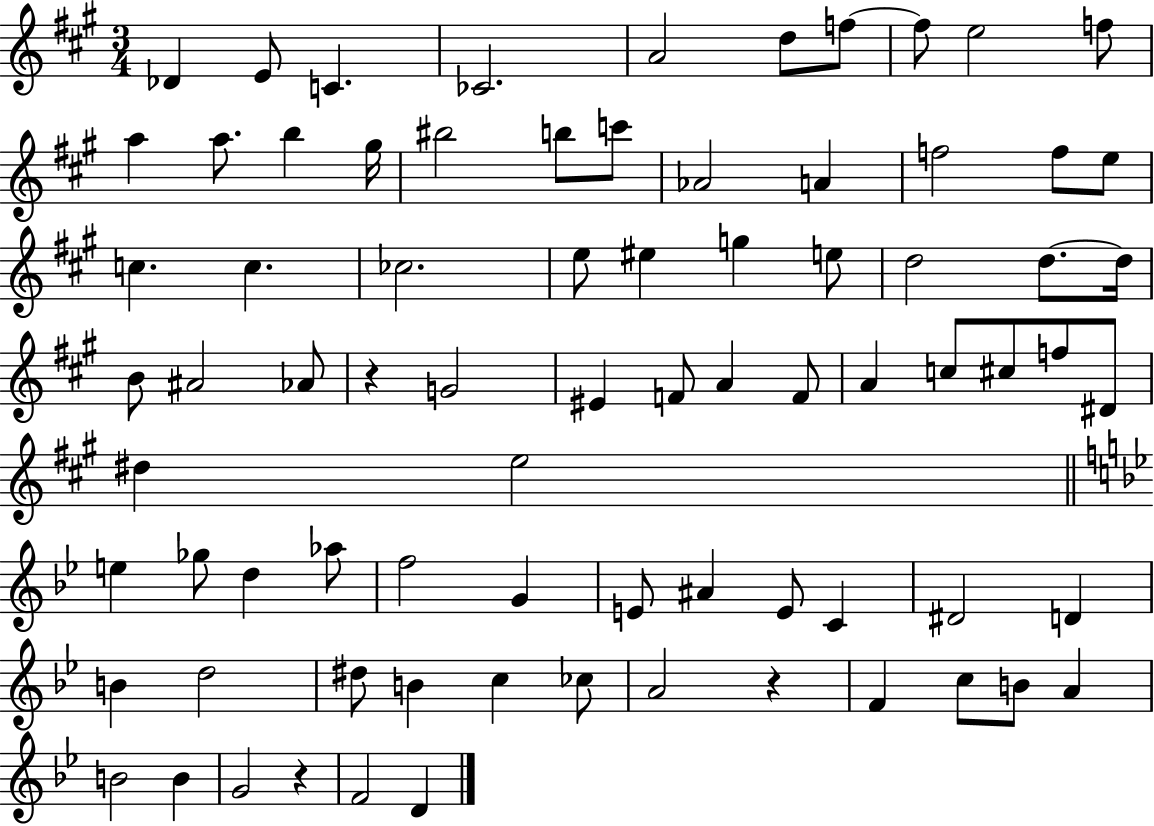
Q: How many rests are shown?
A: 3